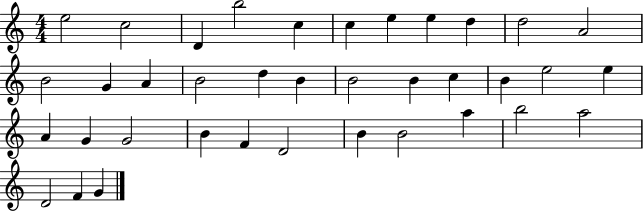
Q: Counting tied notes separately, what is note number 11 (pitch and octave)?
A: A4